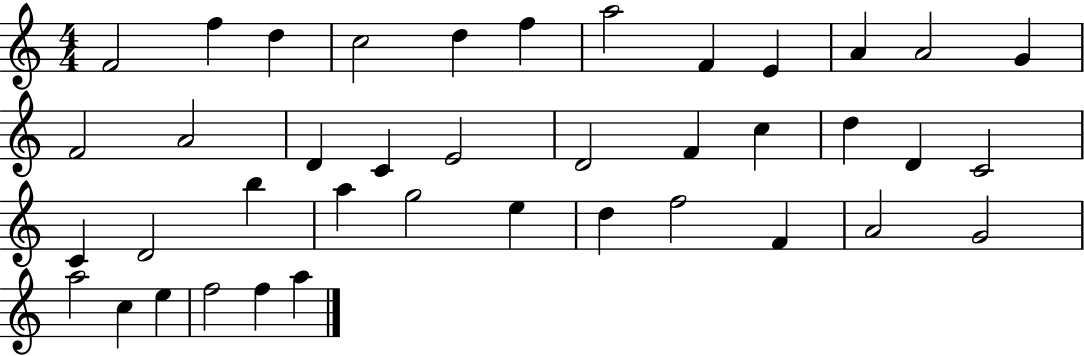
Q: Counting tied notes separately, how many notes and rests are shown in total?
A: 40